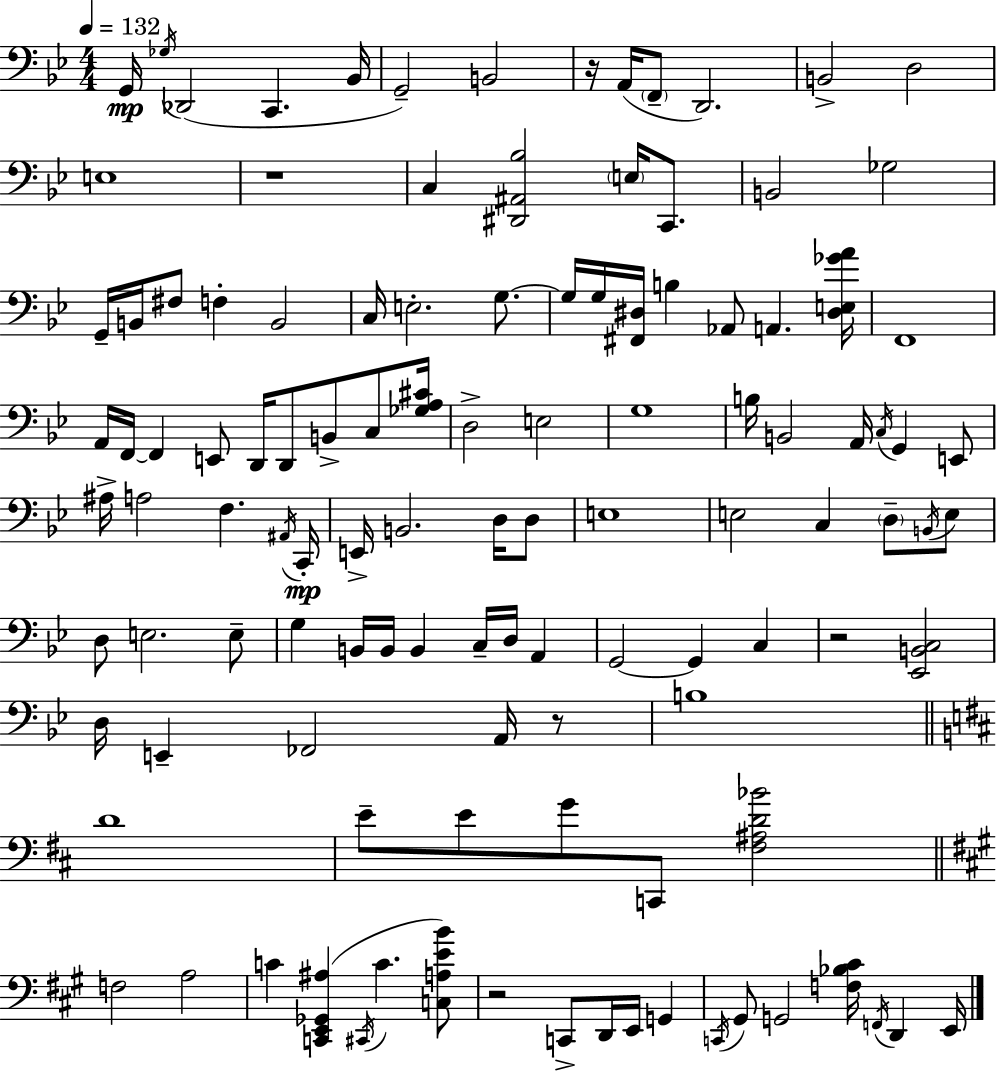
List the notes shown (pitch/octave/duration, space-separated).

G2/s {Gb3/s} Db2/h C2/q. Bb2/s G2/h B2/h R/s A2/s F2/e D2/h. B2/h D3/h E3/w R/w C3/q [D#2,A#2,Bb3]/h E3/s C2/e. B2/h Gb3/h G2/s B2/s F#3/e F3/q B2/h C3/s E3/h. G3/e. G3/s G3/s [F#2,D#3]/s B3/q Ab2/e A2/q. [D#3,E3,Gb4,A4]/s F2/w A2/s F2/s F2/q E2/e D2/s D2/e B2/e C3/e [Gb3,A3,C#4]/s D3/h E3/h G3/w B3/s B2/h A2/s {C3/s} G2/q E2/e A#3/s A3/h F3/q. {A#2/s} C2/s E2/s B2/h. D3/s D3/e E3/w E3/h C3/q D3/e {B2/s} E3/e D3/e E3/h. E3/e G3/q B2/s B2/s B2/q C3/s D3/s A2/q G2/h G2/q C3/q R/h [Eb2,B2,C3]/h D3/s E2/q Fb2/h A2/s R/e B3/w D4/w E4/e E4/e G4/e C2/e [F#3,A#3,D4,Bb4]/h F3/h A3/h C4/q [C2,E2,Gb2,A#3]/q {C#2/s} C4/q. [C3,A3,E4,B4]/e R/h C2/e D2/s E2/s G2/q {C2/s} G#2/e G2/h [F3,Bb3,C#4]/s {F2/s} D2/q E2/s